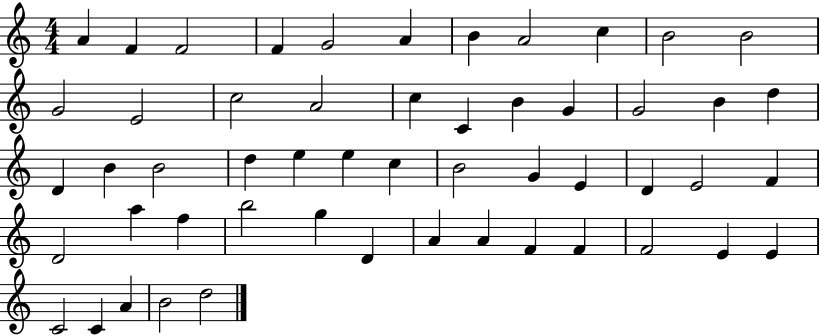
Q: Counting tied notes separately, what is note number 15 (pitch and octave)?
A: A4